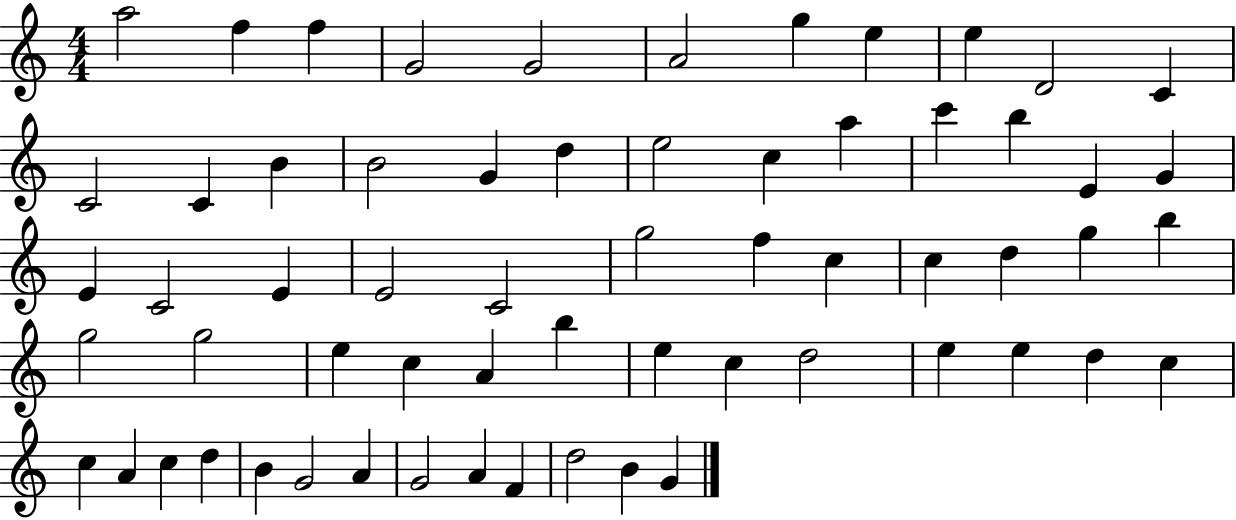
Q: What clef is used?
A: treble